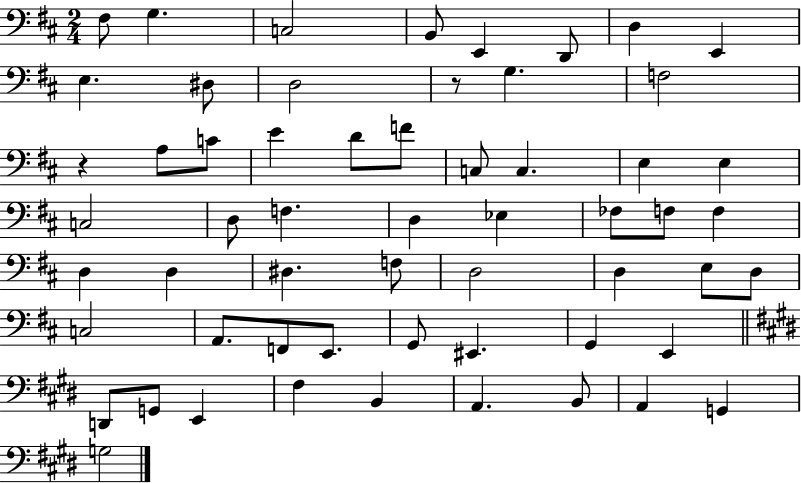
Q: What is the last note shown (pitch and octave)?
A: G3